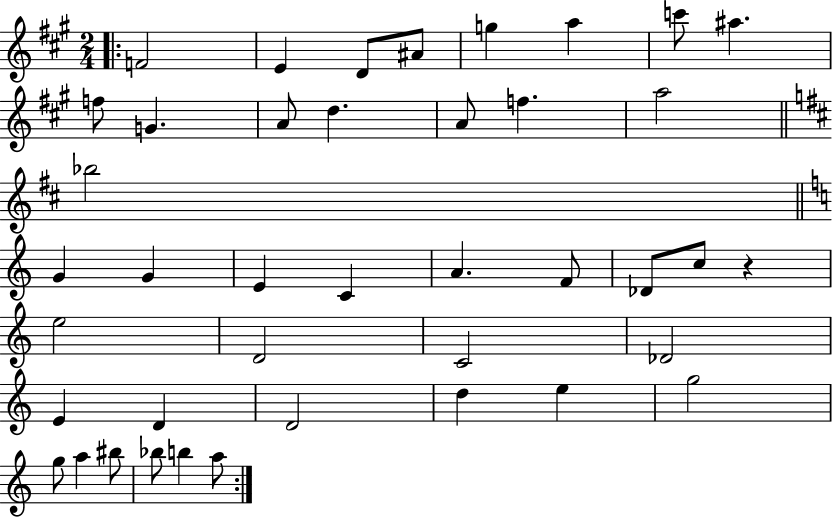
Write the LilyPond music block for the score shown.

{
  \clef treble
  \numericTimeSignature
  \time 2/4
  \key a \major
  \repeat volta 2 { \bar ".|:" f'2 | e'4 d'8 ais'8 | g''4 a''4 | c'''8 ais''4. | \break f''8 g'4. | a'8 d''4. | a'8 f''4. | a''2 | \break \bar "||" \break \key d \major bes''2 | \bar "||" \break \key c \major g'4 g'4 | e'4 c'4 | a'4. f'8 | des'8 c''8 r4 | \break e''2 | d'2 | c'2 | des'2 | \break e'4 d'4 | d'2 | d''4 e''4 | g''2 | \break g''8 a''4 bis''8 | bes''8 b''4 a''8 | }
}